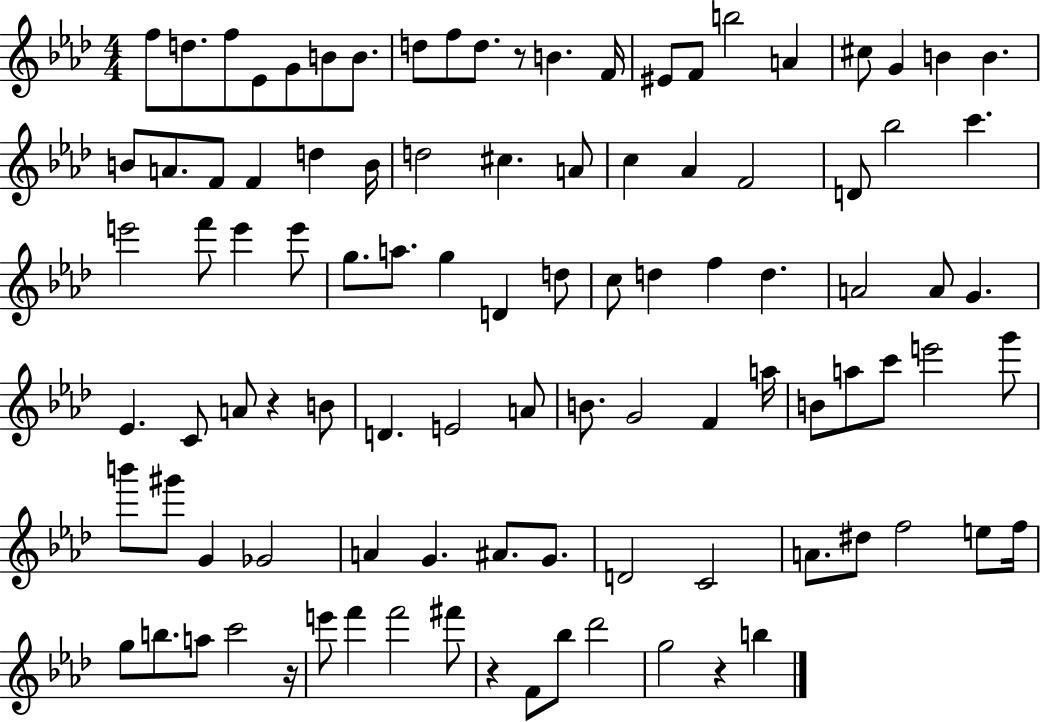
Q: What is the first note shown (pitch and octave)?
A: F5